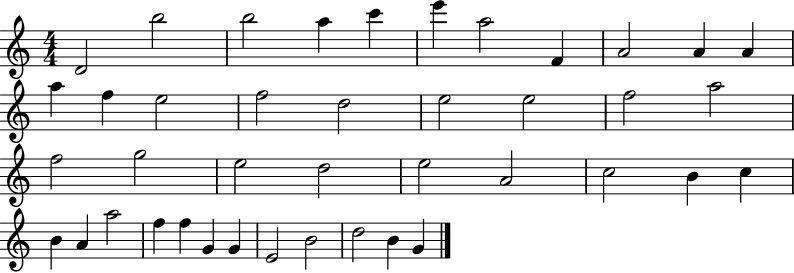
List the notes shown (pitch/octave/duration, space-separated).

D4/h B5/h B5/h A5/q C6/q E6/q A5/h F4/q A4/h A4/q A4/q A5/q F5/q E5/h F5/h D5/h E5/h E5/h F5/h A5/h F5/h G5/h E5/h D5/h E5/h A4/h C5/h B4/q C5/q B4/q A4/q A5/h F5/q F5/q G4/q G4/q E4/h B4/h D5/h B4/q G4/q